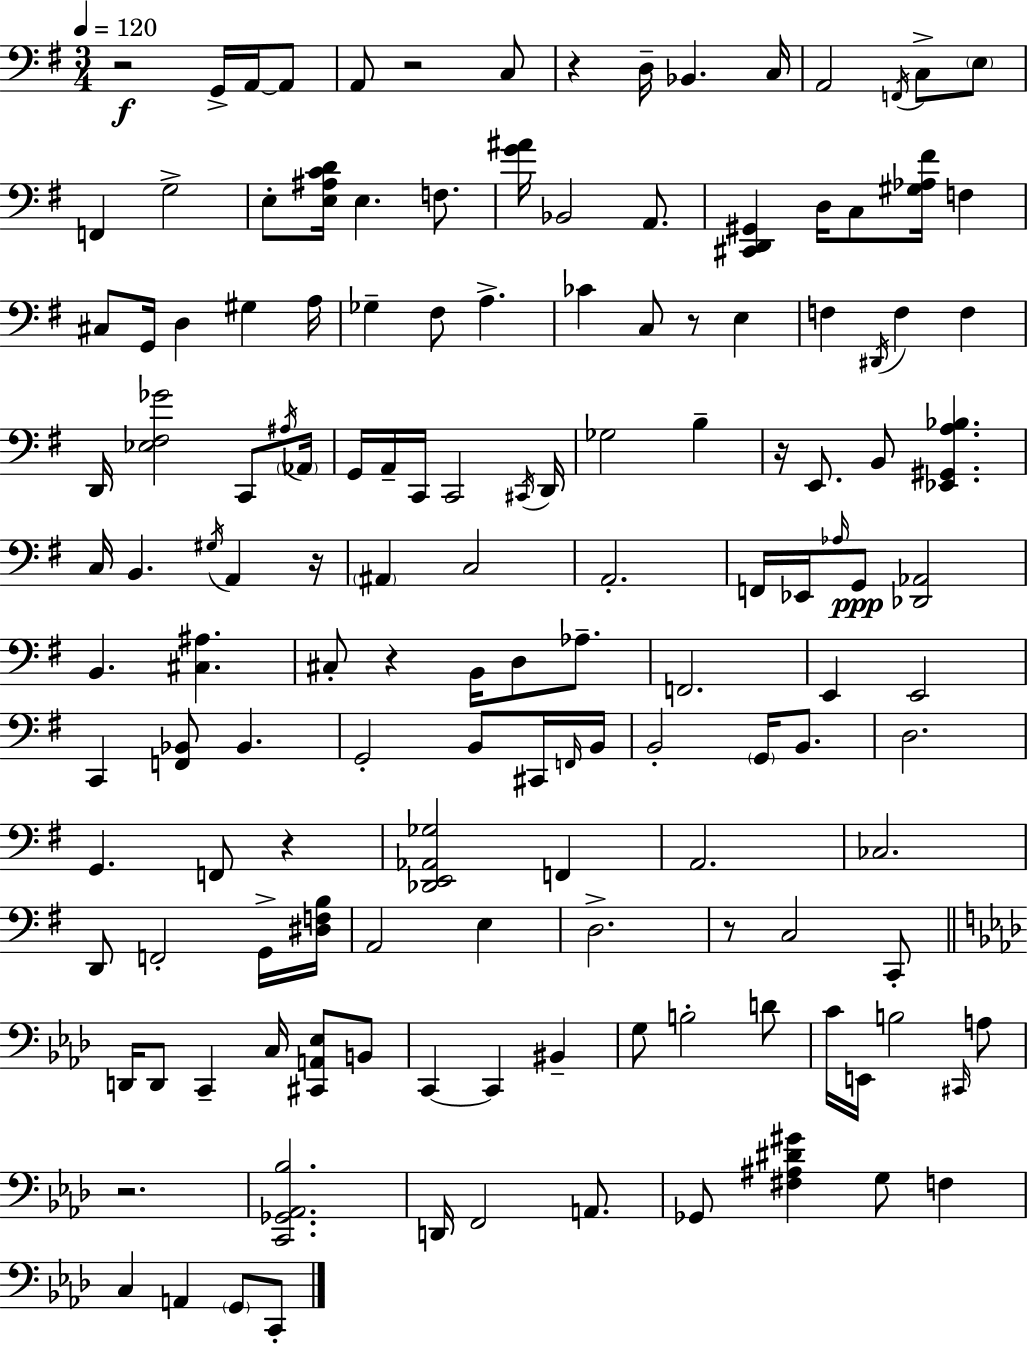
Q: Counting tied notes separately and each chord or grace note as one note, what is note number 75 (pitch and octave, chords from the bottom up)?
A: Ab3